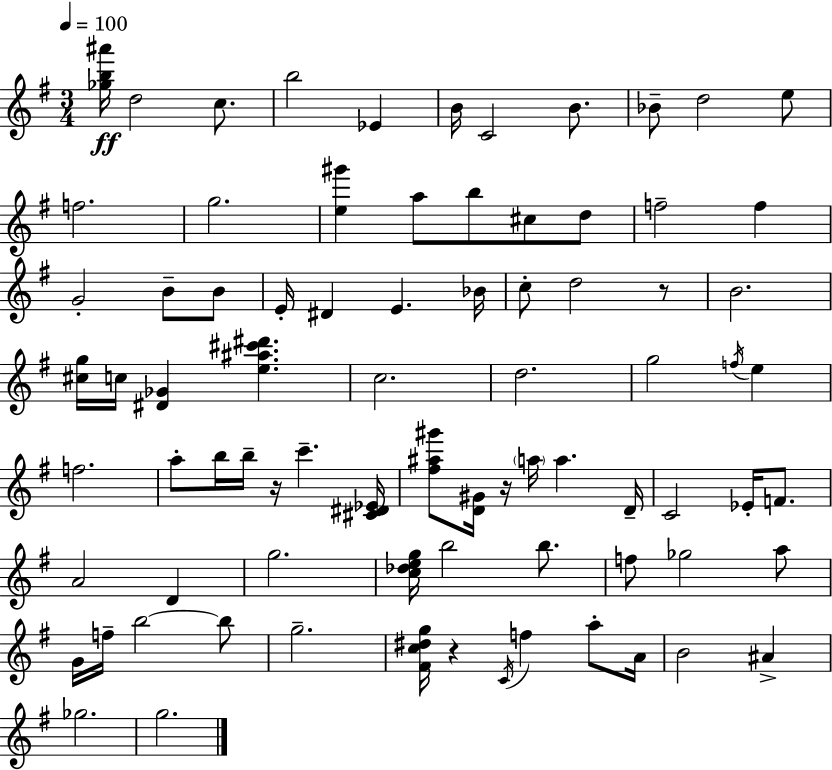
[Gb5,B5,A#6]/s D5/h C5/e. B5/h Eb4/q B4/s C4/h B4/e. Bb4/e D5/h E5/e F5/h. G5/h. [E5,G#6]/q A5/e B5/e C#5/e D5/e F5/h F5/q G4/h B4/e B4/e E4/s D#4/q E4/q. Bb4/s C5/e D5/h R/e B4/h. [C#5,G5]/s C5/s [D#4,Gb4]/q [E5,A#5,C#6,D#6]/q. C5/h. D5/h. G5/h {F5/s} E5/q F5/h. A5/e B5/s B5/s R/s C6/q. [C#4,D#4,Eb4]/s [F#5,A#5,G#6]/e [D4,G#4]/s R/s A5/s A5/q. D4/s C4/h Eb4/s F4/e. A4/h D4/q G5/h. [C5,Db5,E5,G5]/s B5/h B5/e. F5/e Gb5/h A5/e G4/s F5/s B5/h B5/e G5/h. [F#4,C5,D#5,G5]/s R/q {C4/s} F5/q A5/e A4/s B4/h A#4/q Gb5/h. G5/h.